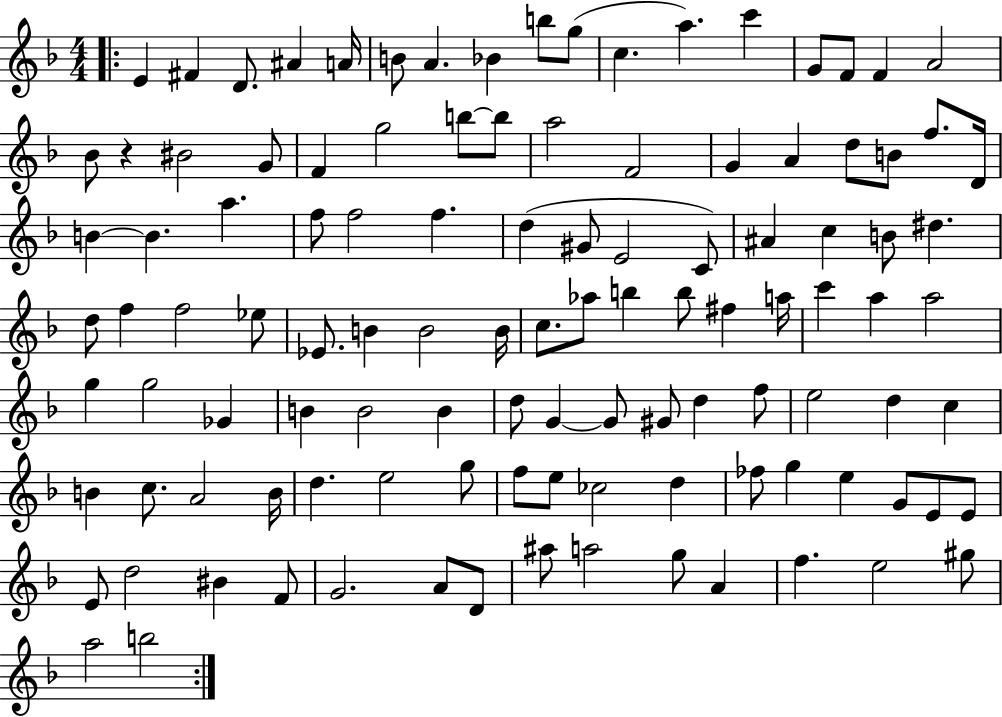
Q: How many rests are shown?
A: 1